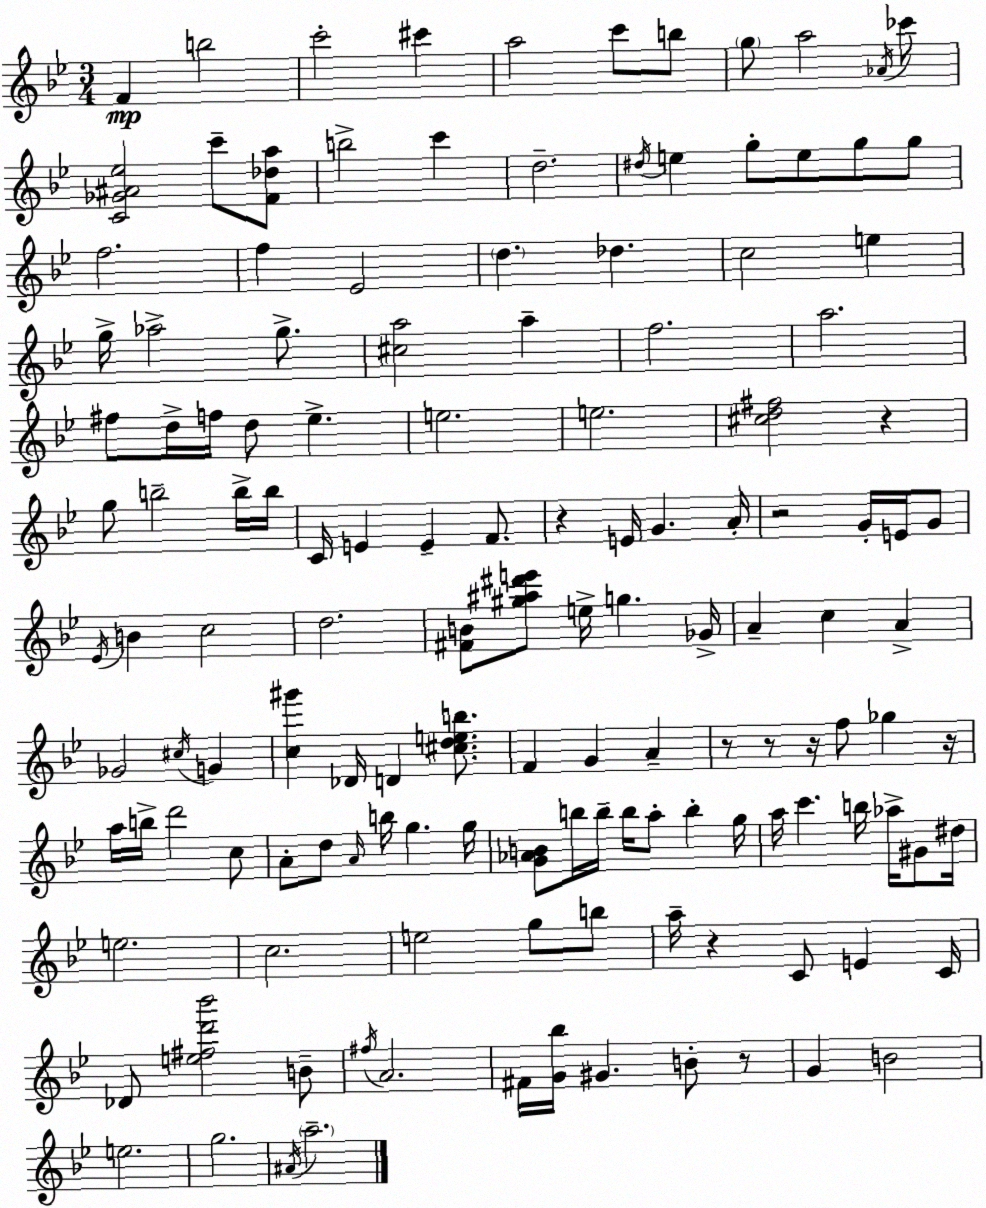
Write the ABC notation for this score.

X:1
T:
M:3/4
L:1/8
K:Bb
!mp!F2 =b4 | .c'4 ^c'2 | a4 c' =b | g a4 {/_A/2} _c' |
[C_G^Ae]4 !tenuto!c' [F_d=a] | !accent!=b4 c'2 | !tenuto!d6 | {/^d/2} =e2 .g =e g g |
f6 | f2 E4 | d3 _d3 | c4 =e2 |
!accent!g/2 !accent!_a4 !accent!g3/2 | [^ca]4 !tenuto!a2 | f6 | a6 |
^f !accent!d/2 =f/2 d !accent!e3 | =e6 | =e6 | [^cd^f]4 z2 |
g !tenuto!=b4 !accent!=b/2 =b/2 | C/2 =E2 !tenuto!=E2 F3/2 | z2 =E/2 G3 .A/2 | z4 .G/2 =E/2 G |
{/E/2} =B2 c4 | d6 | [^F=B] [^g^a^d'=e'] !accent!=e/2 =g3 !accent!_G/2 | !tenuto!A2 c2 !accent!A2 |
_G4 {/^c/2} =G2 | [c^g']2 _D/2 =D2 [^c=d=e=b]3/2 | F2 G2 !tenuto!A2 | z z z/2 f _g2 z/2 |
a/2 !accent!=b/2 d'4 c | .A d {A/2} =b/2 g3 g/2 | [G_A=B] =b/2 !tenuto!=b/2 =b/2 .=a .=b2 g/2 | a/2 c'3 =b/2 !accent!_a/2 ^G ^d/2 |
=e6 | c6 | =e4 g =b | !tenuto!a/2 z2 C =E2 C/2 |
_D [=e^f=d'b']4 !tenuto!=B | {/^f/2} A6 | ^F/2 [Gb]/2 ^G3 .=B z | G2 =B4 |
=e6 | g6 | {/^A/2} !tenuto!=a6 |]